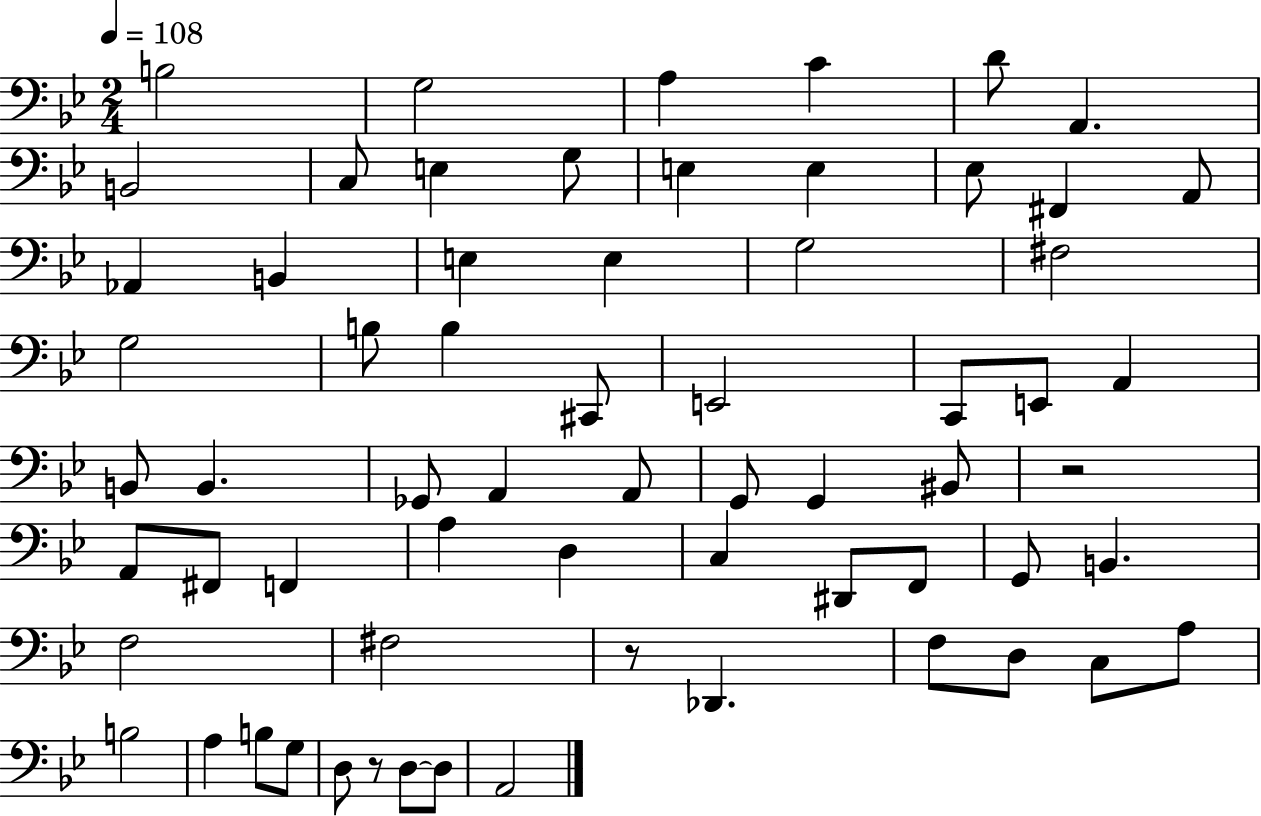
X:1
T:
M:2/4
L:1/8
Q:1/4=108
K:Bb clef=bass
=B,4 | G,4 | A,2 C2 | D A,,3 |
=B,,4 | C, =E,2 G, | =E,2 =E,2 | E, ^F,,2 A,, |
_A,,2 =B,,2 | =E,2 =E,2 | G,4 | ^F,4 |
G,4 | =B, =B,2 ^C,, | =E,,4 | C,, =E,, A,,2 |
=B,, =B,,3 | _G,, A,,2 A,, | G,, G,,2 ^B,, | z4 |
A,, ^F,, =F,,2 | A,2 D,2 | C,2 ^D,, F,, | G,, =B,,3 |
F,4 | ^F,4 | z _D,,3 | F, D, C, A, |
=B,4 | A,2 =B, G, | D, z D,- D, | A,,4 |]